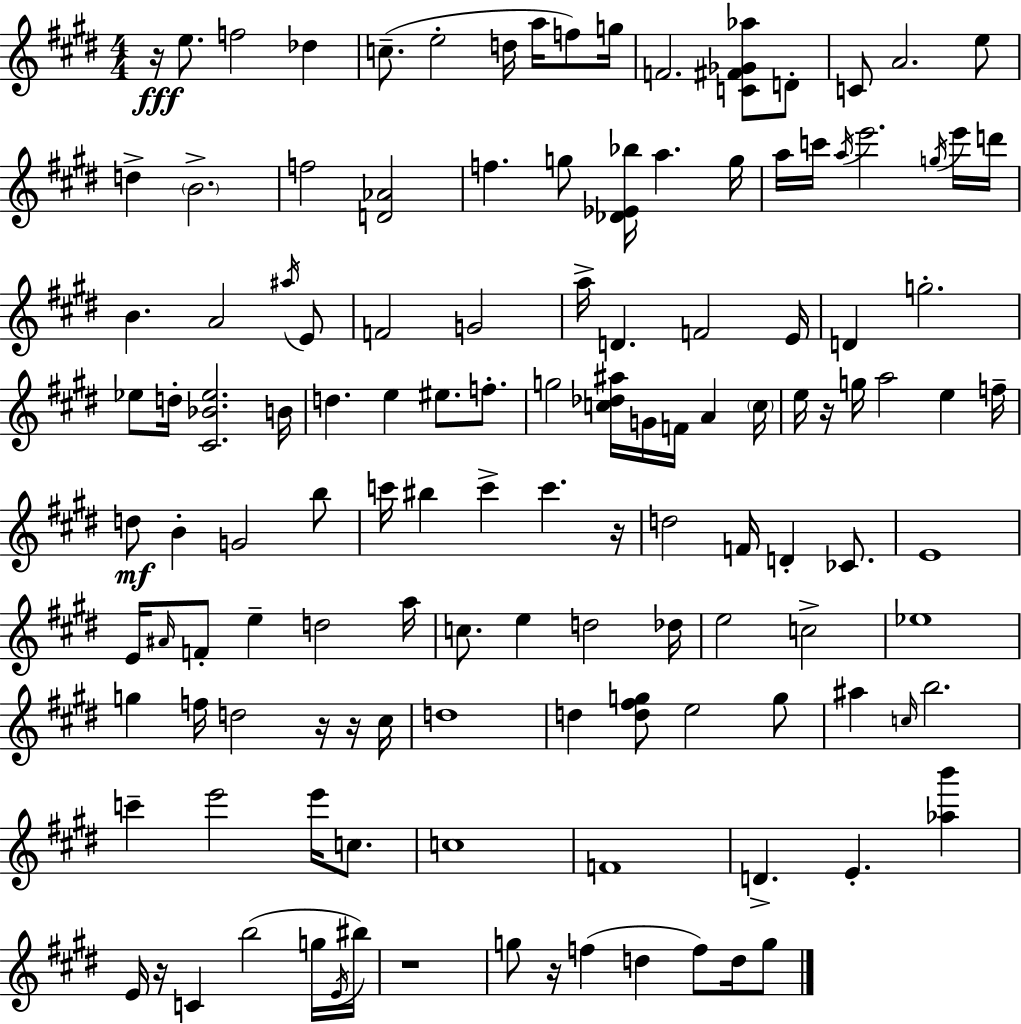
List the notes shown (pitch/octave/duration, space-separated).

R/s E5/e. F5/h Db5/q C5/e. E5/h D5/s A5/s F5/e G5/s F4/h. [C4,F#4,Gb4,Ab5]/e D4/e C4/e A4/h. E5/e D5/q B4/h. F5/h [D4,Ab4]/h F5/q. G5/e [Db4,Eb4,Bb5]/s A5/q. G5/s A5/s C6/s {A5/s} E6/h. {G5/s} E6/s D6/s B4/q. A4/h {A#5/s} E4/e F4/h G4/h A5/s D4/q. F4/h E4/s D4/q G5/h. Eb5/e D5/s [C#4,Bb4,Eb5]/h. B4/s D5/q. E5/q E#5/e. F5/e. G5/h [C5,Db5,A#5]/s G4/s F4/s A4/q C5/s E5/s R/s G5/s A5/h E5/q F5/s D5/e B4/q G4/h B5/e C6/s B#5/q C6/q C6/q. R/s D5/h F4/s D4/q Cb4/e. E4/w E4/s {A#4/s} F4/e E5/q D5/h A5/s C5/e. E5/q D5/h Db5/s E5/h C5/h Eb5/w G5/q F5/s D5/h R/s R/s C#5/s D5/w D5/q [D5,F#5,G5]/e E5/h G5/e A#5/q {C5/s} B5/h. C6/q E6/h E6/s C5/e. C5/w F4/w D4/q. E4/q. [Ab5,B6]/q E4/s R/s C4/q B5/h G5/s {E4/s} B#5/s R/w G5/e R/s F5/q D5/q F5/e D5/s G5/e